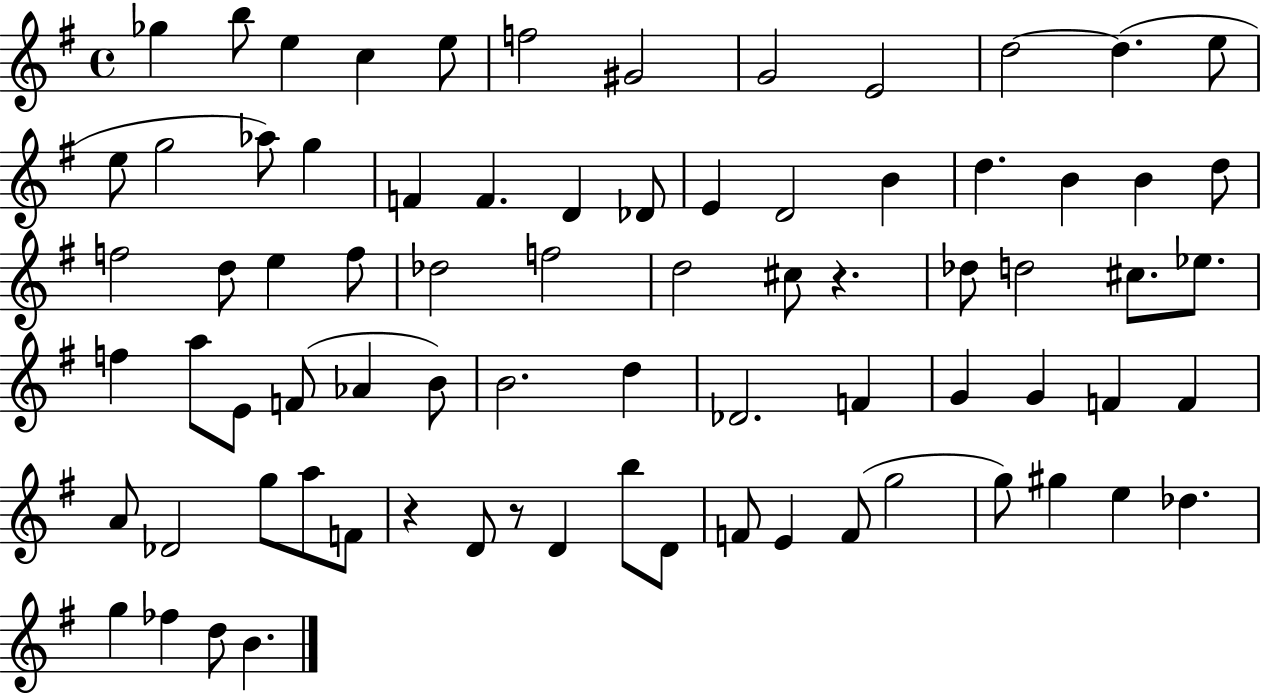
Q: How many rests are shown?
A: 3